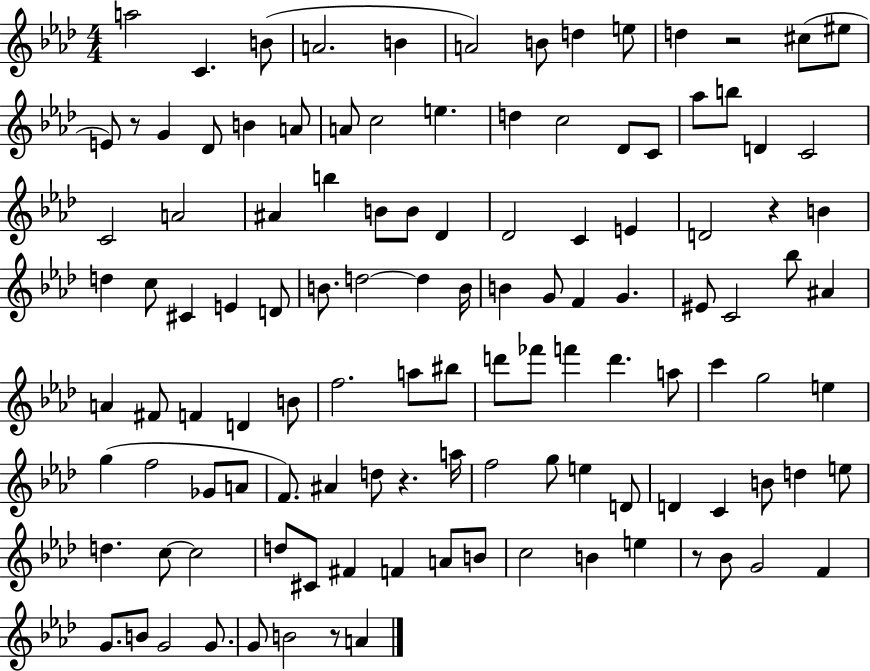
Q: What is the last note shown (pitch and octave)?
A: A4